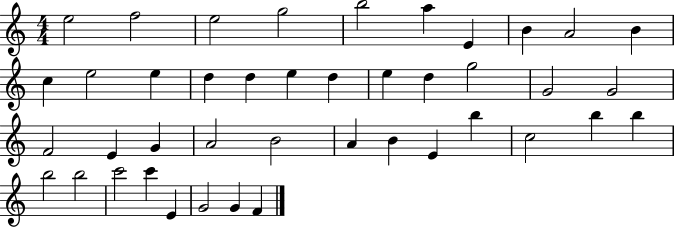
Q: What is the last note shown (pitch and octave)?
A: F4